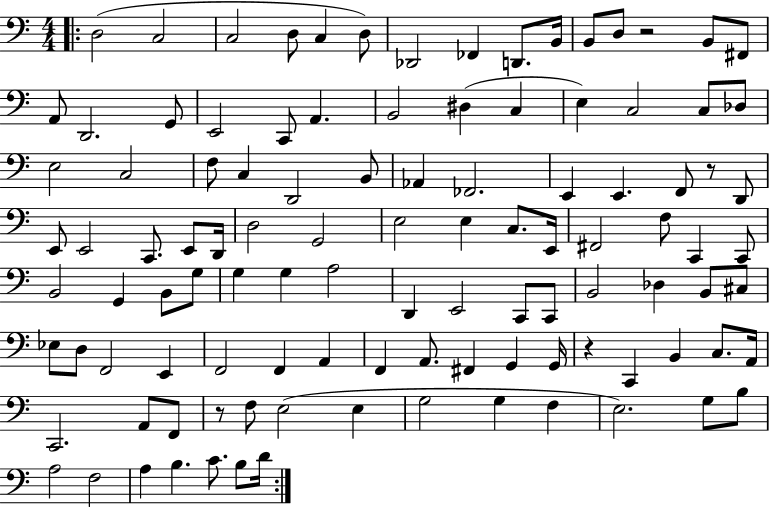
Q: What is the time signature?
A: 4/4